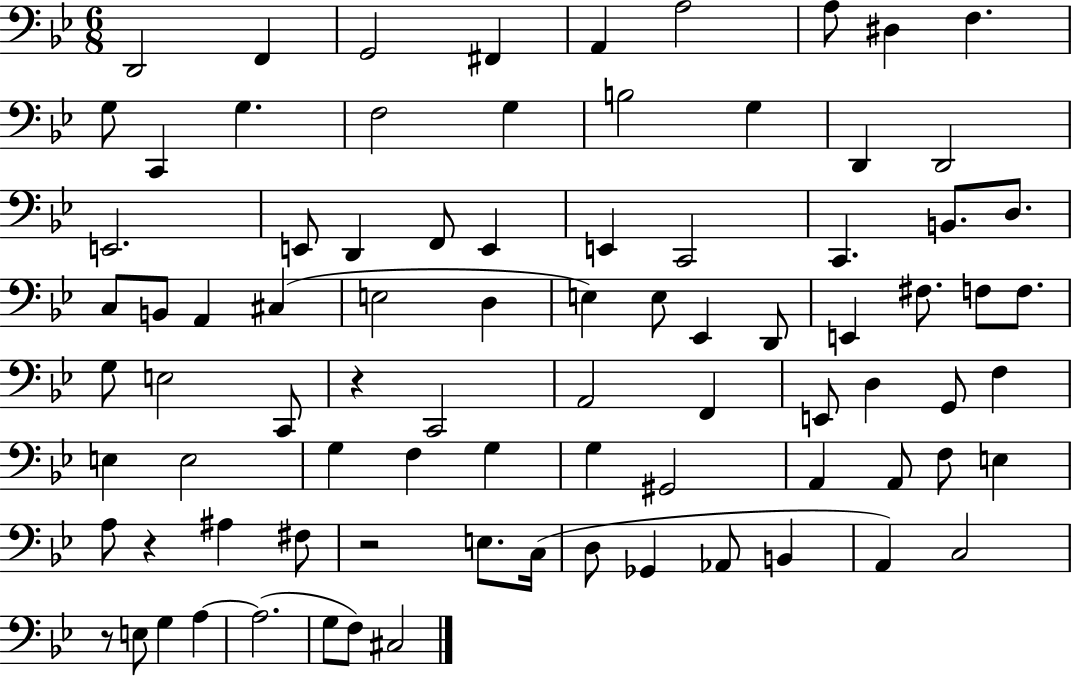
D2/h F2/q G2/h F#2/q A2/q A3/h A3/e D#3/q F3/q. G3/e C2/q G3/q. F3/h G3/q B3/h G3/q D2/q D2/h E2/h. E2/e D2/q F2/e E2/q E2/q C2/h C2/q. B2/e. D3/e. C3/e B2/e A2/q C#3/q E3/h D3/q E3/q E3/e Eb2/q D2/e E2/q F#3/e. F3/e F3/e. G3/e E3/h C2/e R/q C2/h A2/h F2/q E2/e D3/q G2/e F3/q E3/q E3/h G3/q F3/q G3/q G3/q G#2/h A2/q A2/e F3/e E3/q A3/e R/q A#3/q F#3/e R/h E3/e. C3/s D3/e Gb2/q Ab2/e B2/q A2/q C3/h R/e E3/e G3/q A3/q A3/h. G3/e F3/e C#3/h